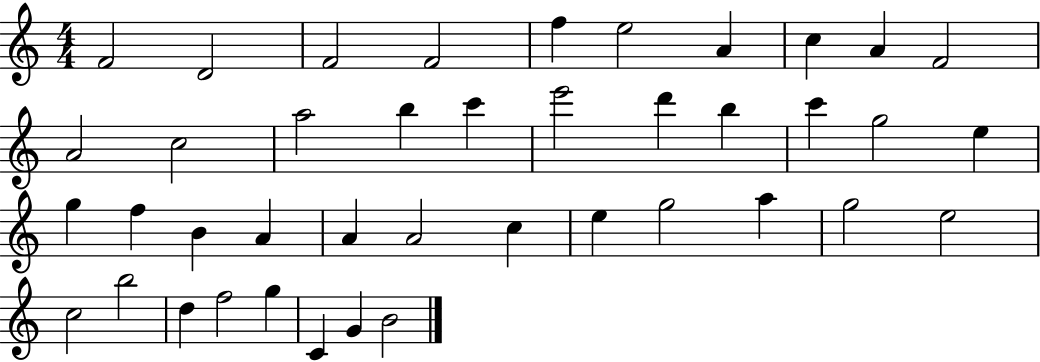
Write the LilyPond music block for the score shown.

{
  \clef treble
  \numericTimeSignature
  \time 4/4
  \key c \major
  f'2 d'2 | f'2 f'2 | f''4 e''2 a'4 | c''4 a'4 f'2 | \break a'2 c''2 | a''2 b''4 c'''4 | e'''2 d'''4 b''4 | c'''4 g''2 e''4 | \break g''4 f''4 b'4 a'4 | a'4 a'2 c''4 | e''4 g''2 a''4 | g''2 e''2 | \break c''2 b''2 | d''4 f''2 g''4 | c'4 g'4 b'2 | \bar "|."
}